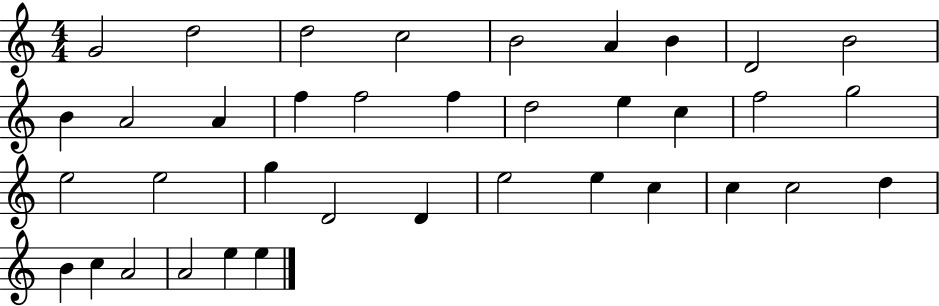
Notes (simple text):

G4/h D5/h D5/h C5/h B4/h A4/q B4/q D4/h B4/h B4/q A4/h A4/q F5/q F5/h F5/q D5/h E5/q C5/q F5/h G5/h E5/h E5/h G5/q D4/h D4/q E5/h E5/q C5/q C5/q C5/h D5/q B4/q C5/q A4/h A4/h E5/q E5/q